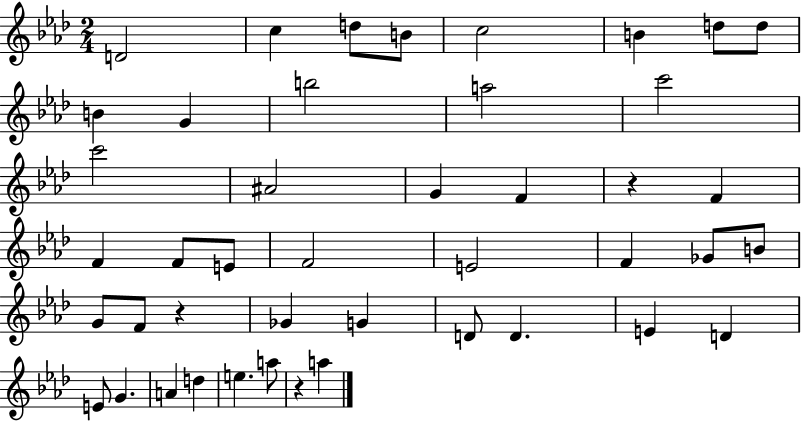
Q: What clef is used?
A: treble